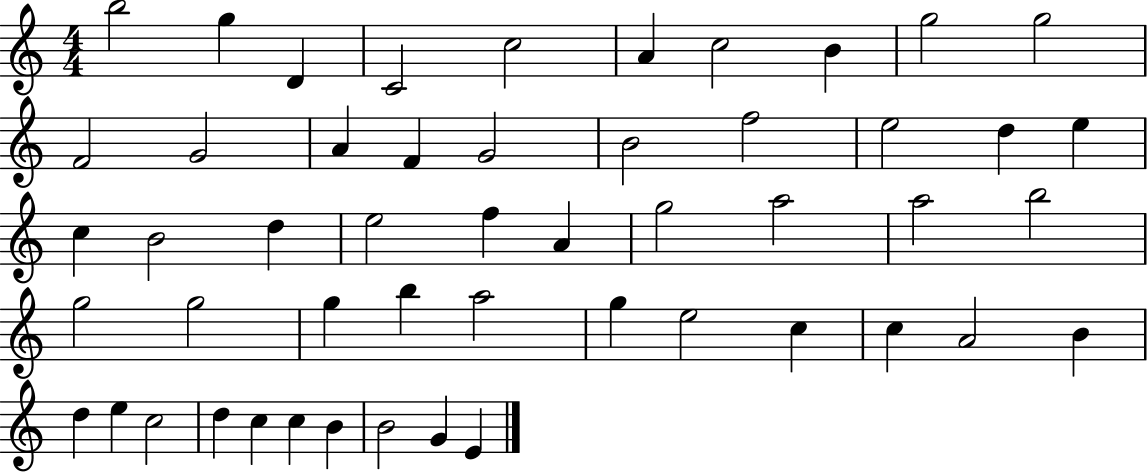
B5/h G5/q D4/q C4/h C5/h A4/q C5/h B4/q G5/h G5/h F4/h G4/h A4/q F4/q G4/h B4/h F5/h E5/h D5/q E5/q C5/q B4/h D5/q E5/h F5/q A4/q G5/h A5/h A5/h B5/h G5/h G5/h G5/q B5/q A5/h G5/q E5/h C5/q C5/q A4/h B4/q D5/q E5/q C5/h D5/q C5/q C5/q B4/q B4/h G4/q E4/q